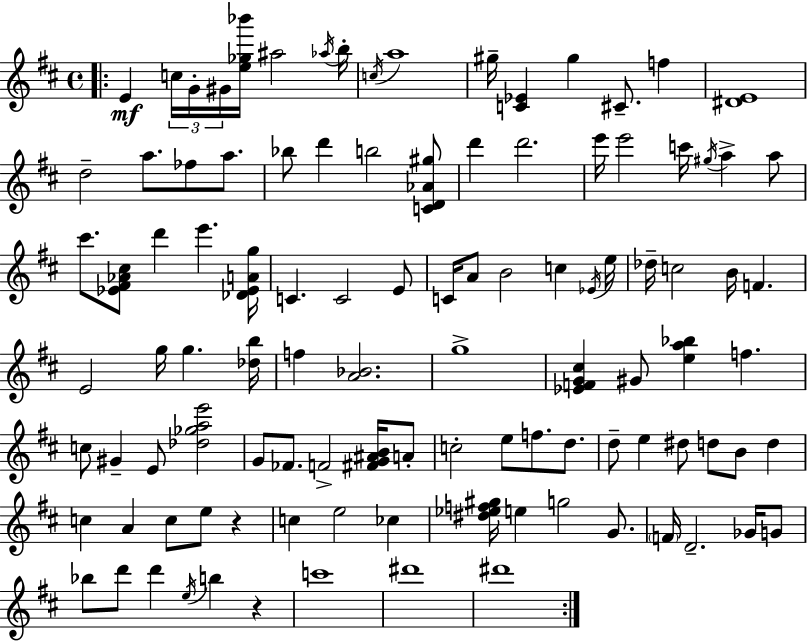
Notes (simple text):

E4/q 3(C5/s G4/s G#4/s) [E5,Gb5,Bb6]/s A#5/h {Ab5/s} B5/s {C5/s} A5/w G#5/s [C4,Eb4]/q G#5/q C#4/e. F5/q [D#4,E4]/w D5/h A5/e. Fb5/e A5/e. Bb5/e D6/q B5/h [C4,D4,Ab4,G#5]/e D6/q D6/h. E6/s E6/h C6/s {G#5/s} A5/q A5/e C#6/e. [Eb4,F#4,Ab4,C#5]/e D6/q E6/q. [Db4,Eb4,A4,G5]/s C4/q. C4/h E4/e C4/s A4/e B4/h C5/q {Eb4/s} E5/s Db5/s C5/h B4/s F4/q. E4/h G5/s G5/q. [Db5,B5]/s F5/q [A4,Bb4]/h. G5/w [Eb4,F4,G4,C#5]/q G#4/e [E5,A5,Bb5]/q F5/q. C5/e G#4/q E4/e [Db5,Gb5,A5,E6]/h G4/e Fb4/e. F4/h [F#4,G4,A#4,B4]/s A4/e C5/h E5/e F5/e. D5/e. D5/e E5/q D#5/e D5/e B4/e D5/q C5/q A4/q C5/e E5/e R/q C5/q E5/h Cb5/q [D#5,Eb5,F5,G#5]/s E5/q G5/h G4/e. F4/s D4/h. Gb4/s G4/e Bb5/e D6/e D6/q {E5/s} B5/q R/q C6/w D#6/w D#6/w